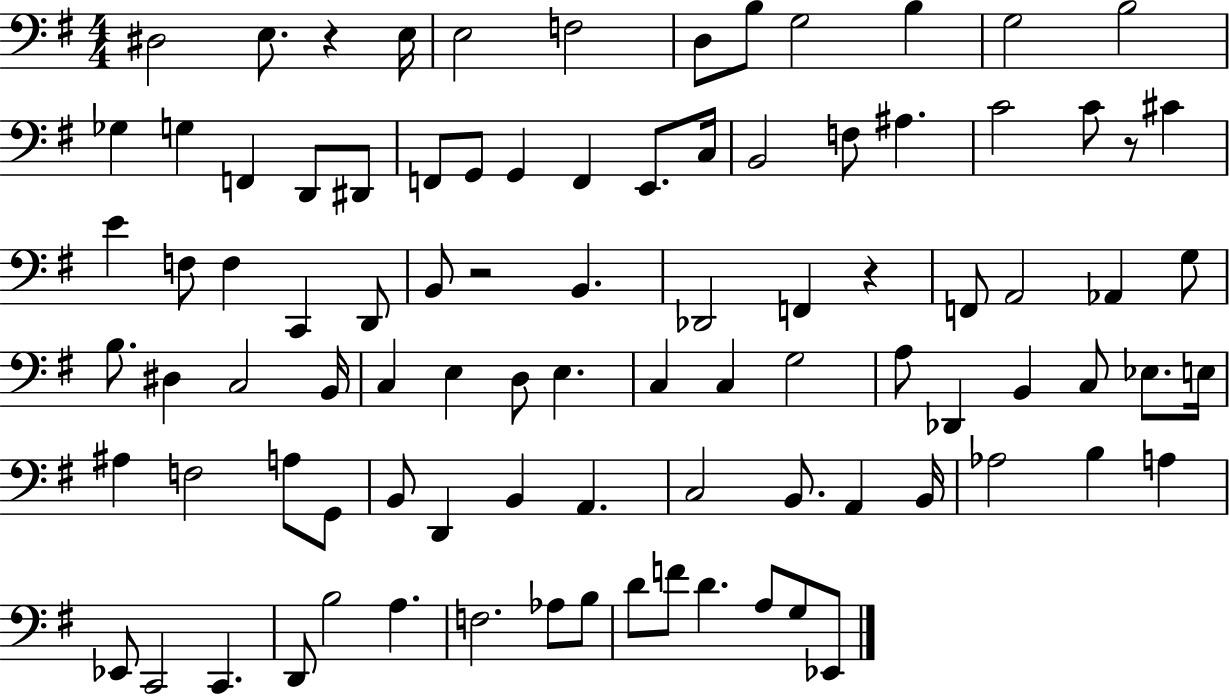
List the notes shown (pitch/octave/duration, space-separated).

D#3/h E3/e. R/q E3/s E3/h F3/h D3/e B3/e G3/h B3/q G3/h B3/h Gb3/q G3/q F2/q D2/e D#2/e F2/e G2/e G2/q F2/q E2/e. C3/s B2/h F3/e A#3/q. C4/h C4/e R/e C#4/q E4/q F3/e F3/q C2/q D2/e B2/e R/h B2/q. Db2/h F2/q R/q F2/e A2/h Ab2/q G3/e B3/e. D#3/q C3/h B2/s C3/q E3/q D3/e E3/q. C3/q C3/q G3/h A3/e Db2/q B2/q C3/e Eb3/e. E3/s A#3/q F3/h A3/e G2/e B2/e D2/q B2/q A2/q. C3/h B2/e. A2/q B2/s Ab3/h B3/q A3/q Eb2/e C2/h C2/q. D2/e B3/h A3/q. F3/h. Ab3/e B3/e D4/e F4/e D4/q. A3/e G3/e Eb2/e